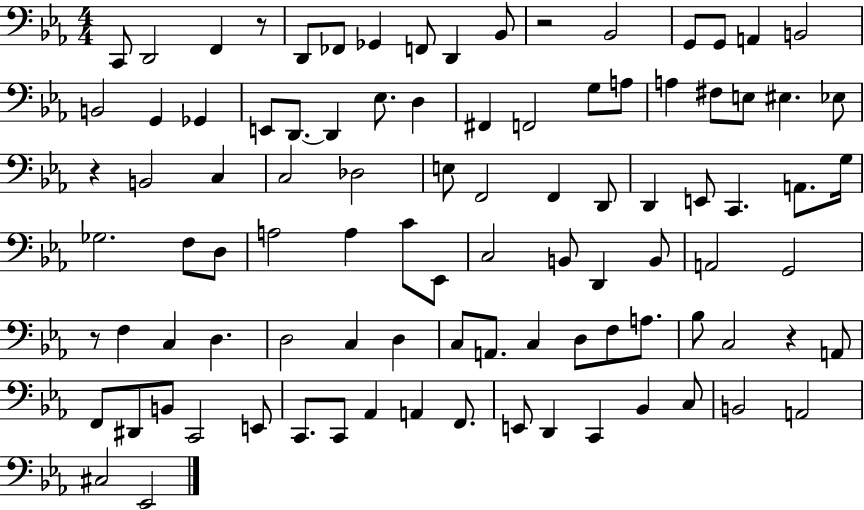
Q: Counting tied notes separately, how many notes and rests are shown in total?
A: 96